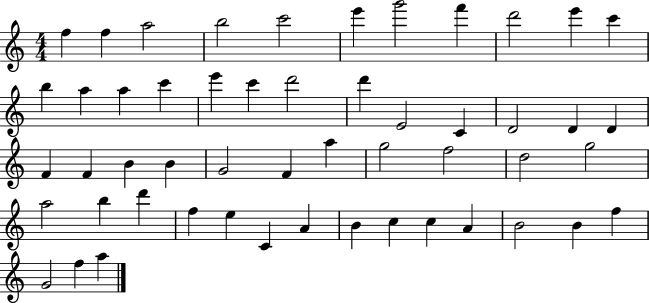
F5/q F5/q A5/h B5/h C6/h E6/q G6/h F6/q D6/h E6/q C6/q B5/q A5/q A5/q C6/q E6/q C6/q D6/h D6/q E4/h C4/q D4/h D4/q D4/q F4/q F4/q B4/q B4/q G4/h F4/q A5/q G5/h F5/h D5/h G5/h A5/h B5/q D6/q F5/q E5/q C4/q A4/q B4/q C5/q C5/q A4/q B4/h B4/q F5/q G4/h F5/q A5/q